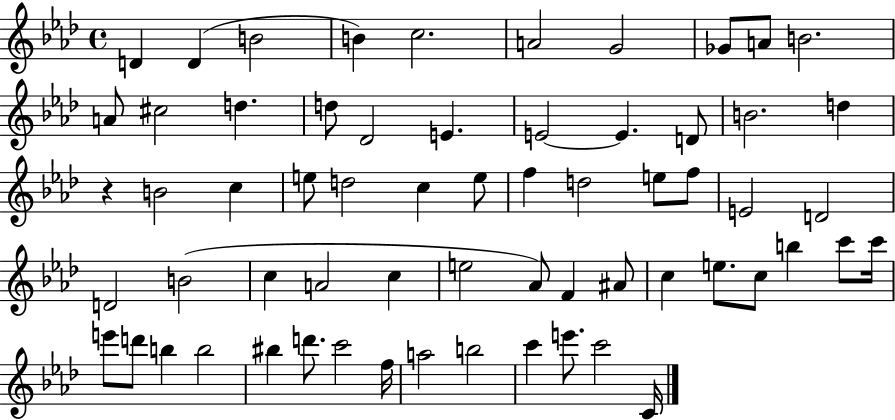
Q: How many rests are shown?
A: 1